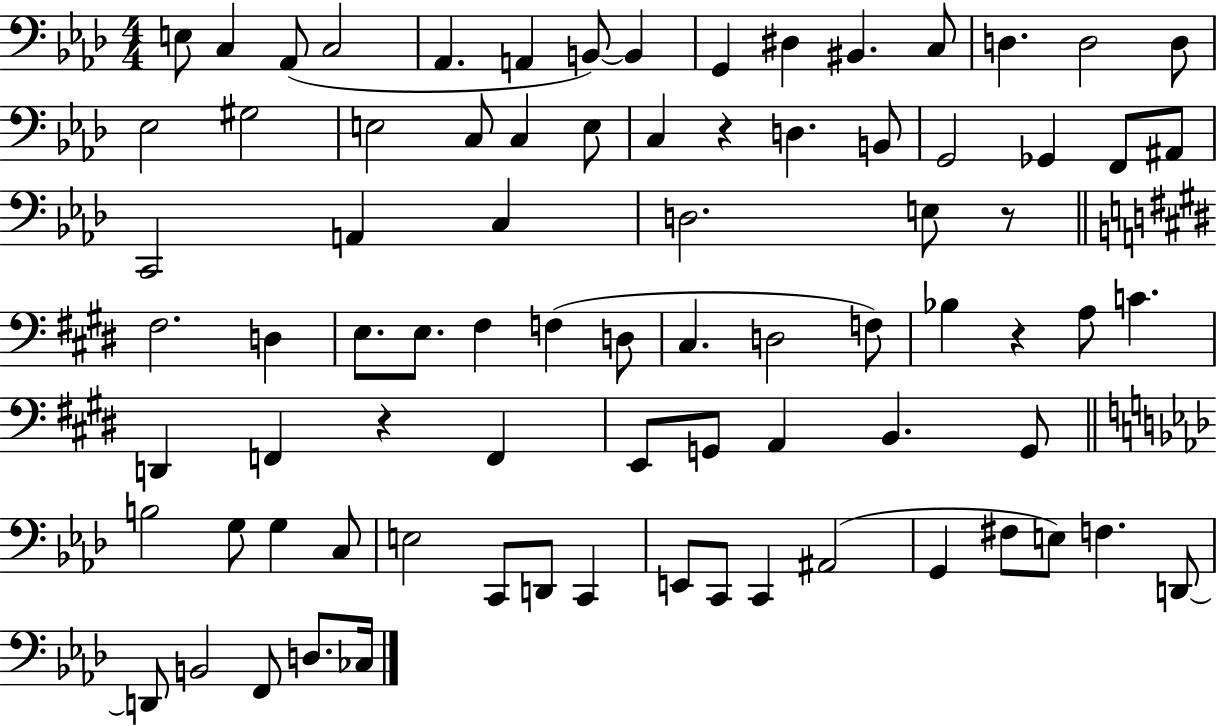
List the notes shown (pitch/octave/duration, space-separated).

E3/e C3/q Ab2/e C3/h Ab2/q. A2/q B2/e B2/q G2/q D#3/q B#2/q. C3/e D3/q. D3/h D3/e Eb3/h G#3/h E3/h C3/e C3/q E3/e C3/q R/q D3/q. B2/e G2/h Gb2/q F2/e A#2/e C2/h A2/q C3/q D3/h. E3/e R/e F#3/h. D3/q E3/e. E3/e. F#3/q F3/q D3/e C#3/q. D3/h F3/e Bb3/q R/q A3/e C4/q. D2/q F2/q R/q F2/q E2/e G2/e A2/q B2/q. G2/e B3/h G3/e G3/q C3/e E3/h C2/e D2/e C2/q E2/e C2/e C2/q A#2/h G2/q F#3/e E3/e F3/q. D2/e D2/e B2/h F2/e D3/e. Cb3/s